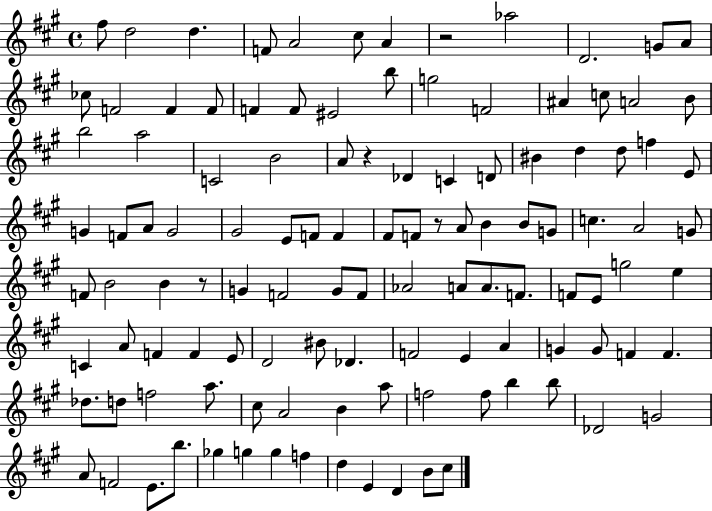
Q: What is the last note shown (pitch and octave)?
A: C#5